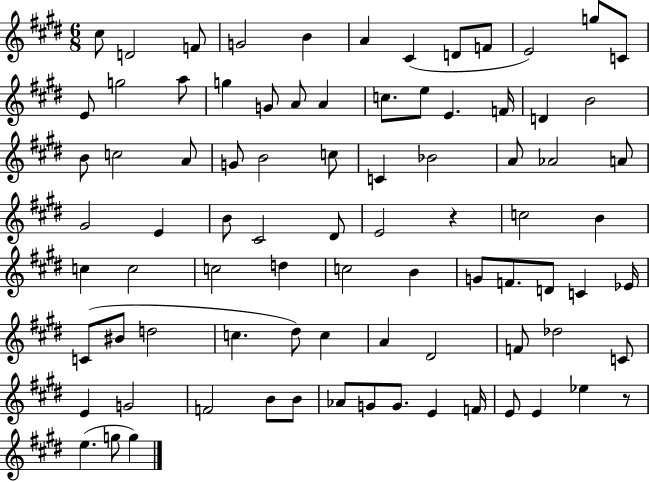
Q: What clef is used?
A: treble